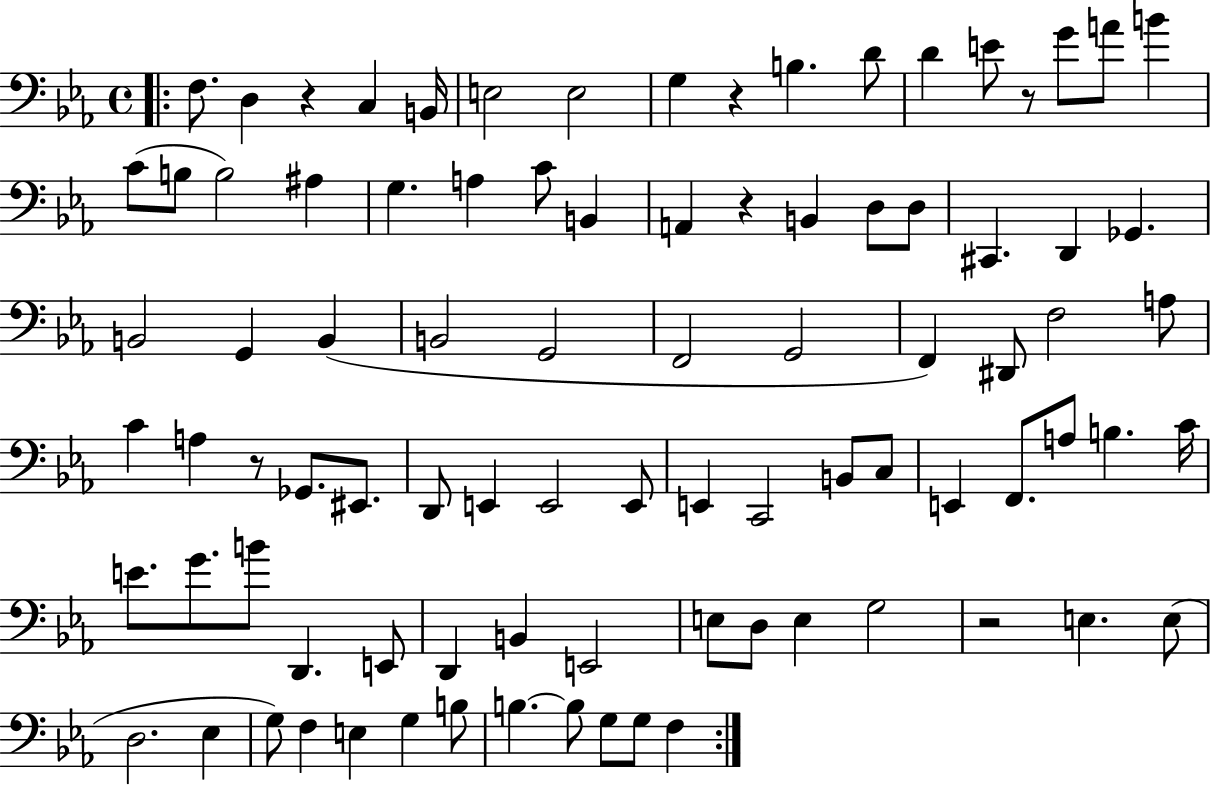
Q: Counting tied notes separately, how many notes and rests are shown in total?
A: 89